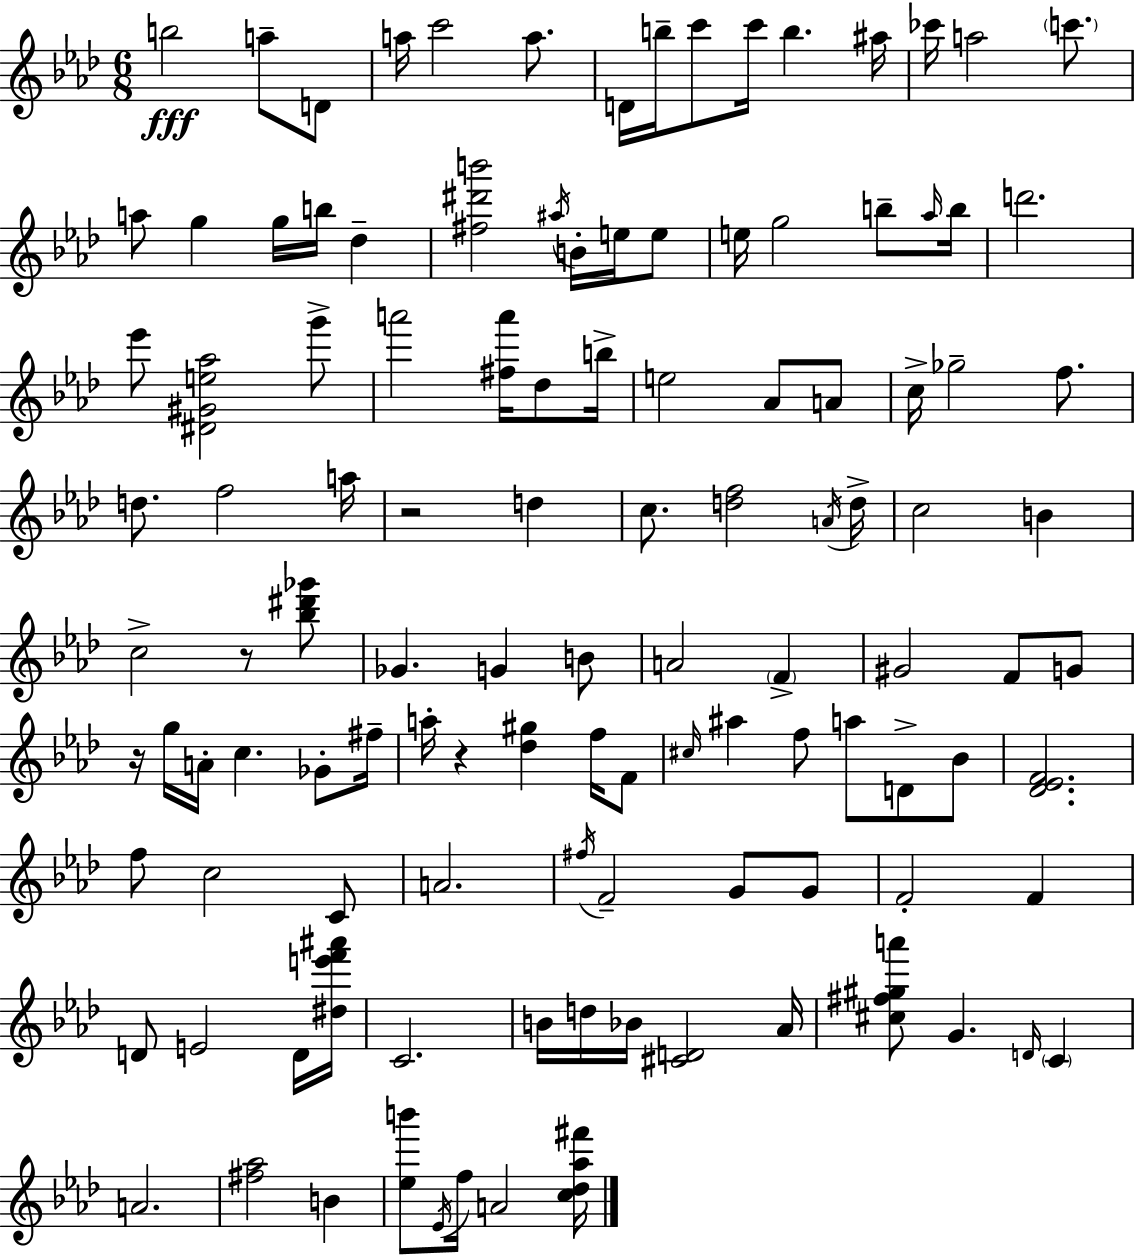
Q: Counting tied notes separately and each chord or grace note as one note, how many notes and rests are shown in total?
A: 116